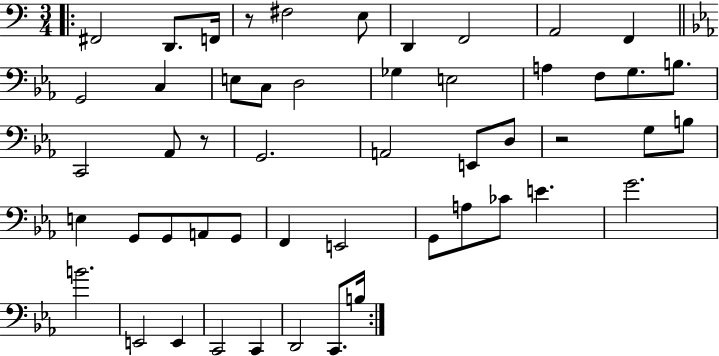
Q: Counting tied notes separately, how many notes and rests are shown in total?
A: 51